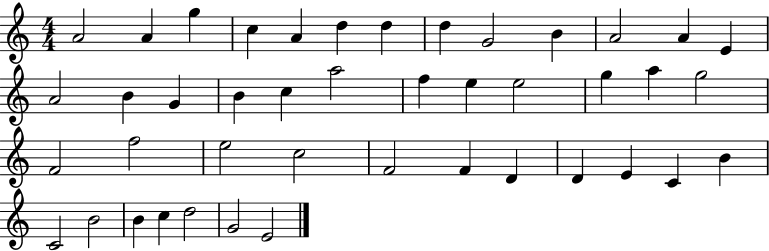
A4/h A4/q G5/q C5/q A4/q D5/q D5/q D5/q G4/h B4/q A4/h A4/q E4/q A4/h B4/q G4/q B4/q C5/q A5/h F5/q E5/q E5/h G5/q A5/q G5/h F4/h F5/h E5/h C5/h F4/h F4/q D4/q D4/q E4/q C4/q B4/q C4/h B4/h B4/q C5/q D5/h G4/h E4/h